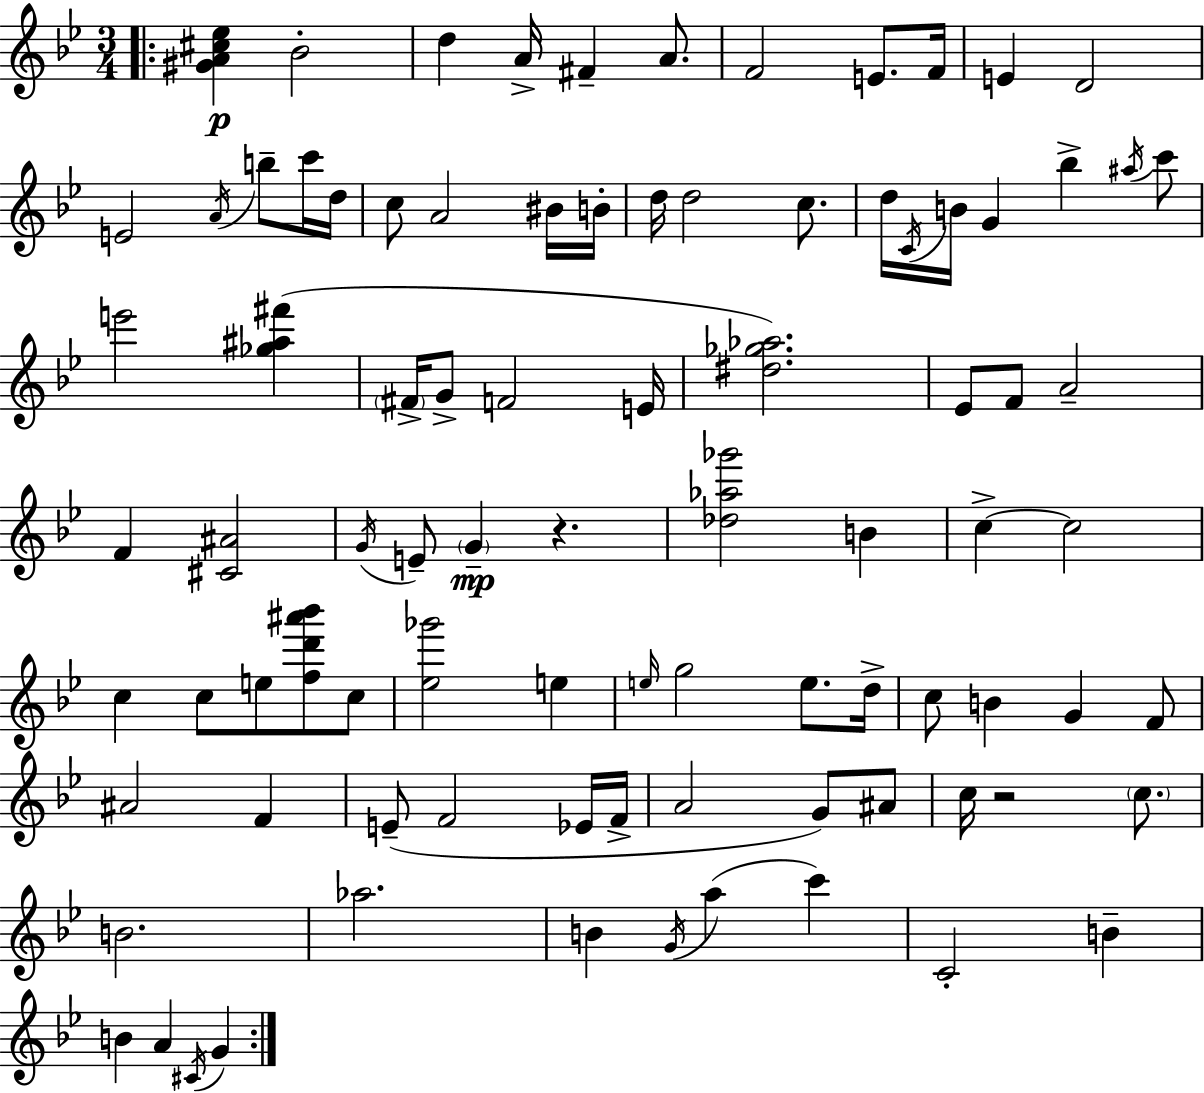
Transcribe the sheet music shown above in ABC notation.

X:1
T:
M:3/4
L:1/8
K:Bb
|: !p![^GA^ce]2 .B4 | d2 !accent!A/2 !tenuto!^F2 A3/2 | F4 =E3/2 F/2 | =E2 D4 |
=E4 {/A/2} !tenuto!=b c'/2 d/2 | c A4 ^B/2 .=B/2 | d/2 d4 c3/2 | d/2 {/C/2} =B/2 G2 !accent!_b2 {/^a/2} c' |
=e'4 ([_g^a^f']2 | !accent!^F/2 !accent!G =F4 =E/2 | [^d_g_a]6) | E F !tenuto!A4 |
F2 [^C^A]4 | {/G/2} !tenuto!=E !mp!!tenuto!G2 z3 | [_d_a_g']4 =B2 | !accent!c2- c4 |
c2 c =e [fd'^a'b'] c | [e_g']4 =e2 | {=e/2} g4 =e3/2 !accent!d/2 | c =B2 G2 F |
^A4 F2 | (!tenuto!=E F4 _E/2 !accent!F/2 | A4 G) ^A | c/2 z4 c3/2 |
=B6 | _a6 | =B2 {/G/2} (a2 c'2) | .C4 !tenuto!=B2 |
=B2 A2 {/^C/2} G2 :|